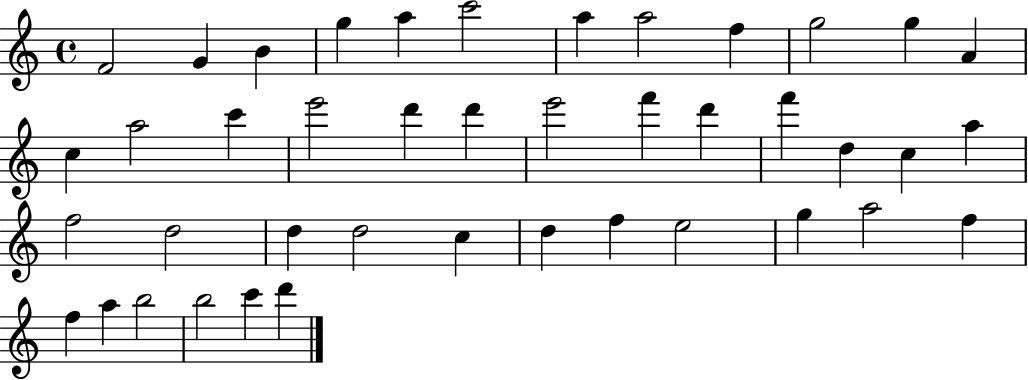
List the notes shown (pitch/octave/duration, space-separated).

F4/h G4/q B4/q G5/q A5/q C6/h A5/q A5/h F5/q G5/h G5/q A4/q C5/q A5/h C6/q E6/h D6/q D6/q E6/h F6/q D6/q F6/q D5/q C5/q A5/q F5/h D5/h D5/q D5/h C5/q D5/q F5/q E5/h G5/q A5/h F5/q F5/q A5/q B5/h B5/h C6/q D6/q